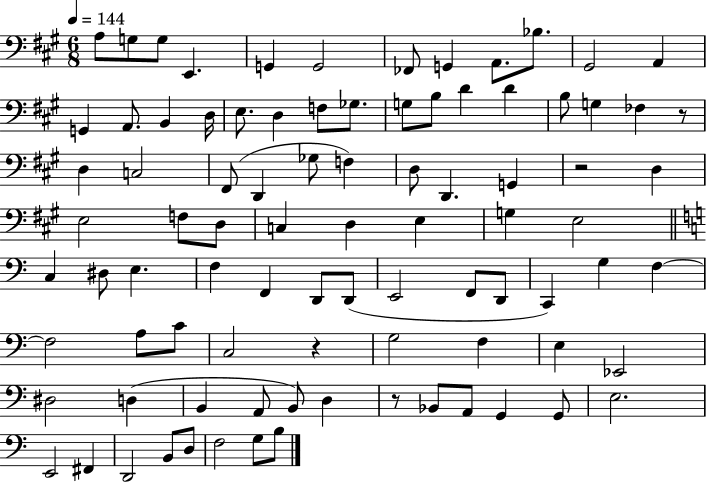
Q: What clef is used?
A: bass